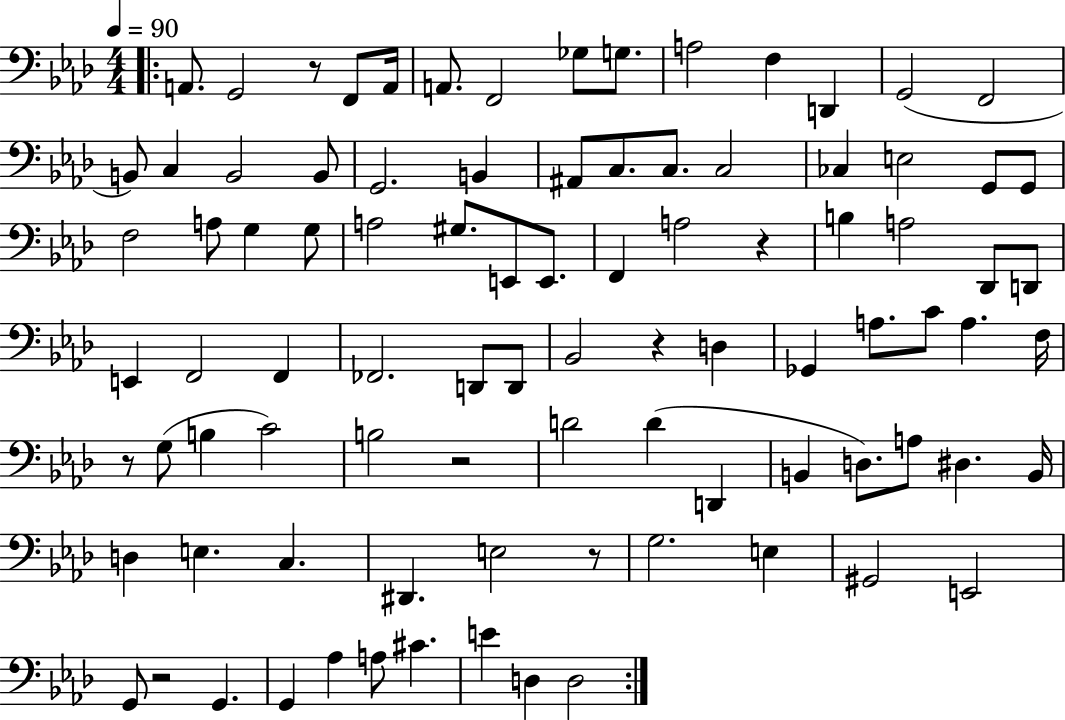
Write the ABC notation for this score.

X:1
T:
M:4/4
L:1/8
Q:1/4=90
K:Ab clef=bass
|: =A,,3/2 G,,4 z F,, =A,,/2 | =A,,3/2 F,,4 _G, =G,3/2 | =A,4 F,2 =D,,2 | (G,,4 F,,4 |
=B,,) C,2 =B,,4 =B,, | G,,6 =B,,2 | ^A,, C,3/2 C,3/2 C,4 | _C,2 =E,4 G,, G,, |
F,4 =A, G,2 G, | =A,4 ^G,3/2 =E,, =E,,3/2 | F,,2 =A,4 z2 | =B,2 =A,4 D,, =D,, |
=E,,2 F,,4 F,,2 | _F,,6 =D,, =D,, | B,,4 z2 =D,2 | _G,,2 =A,3/2 C =A,3 F,/2 |
z (G, =B,2 C4) | =B,4 z4 | =D4 (=D2 =D,,2 | =B,,2 =D,3/2) =A, ^D,3 =B,,/2 |
=D,2 =E,3 C,3 | ^D,,3 =E,4 z | G,6 =E,2 | ^G,,4 =E,,4 |
G,, z4 G,,3 | G,,2 A,2 =A, ^C3 | =E2 =D,2 =D,4 :|